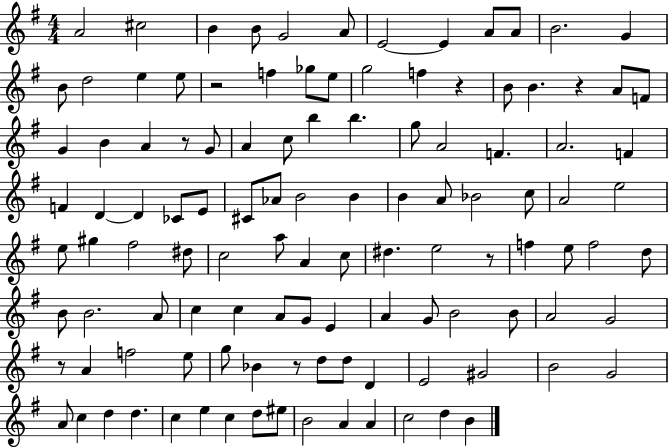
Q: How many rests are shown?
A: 7